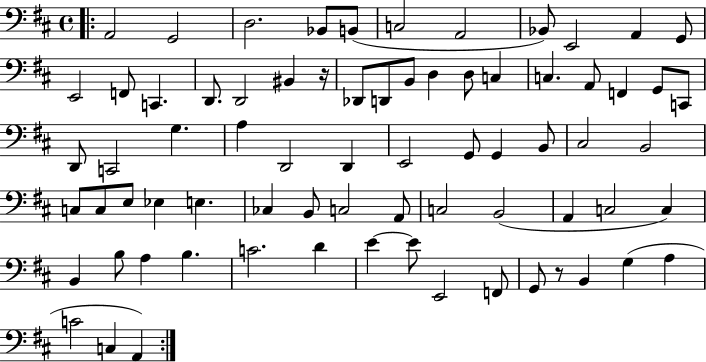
X:1
T:
M:C
L:1/8
K:D clef=bass
|: A,,4 G,,4 | D,6 _B,, (=B,, | =C,4 A,,4 | _B,,) E,,4 A,,2 G,, |
E,,4 =F,, =C,,3 | D,,3/2 D,,4 ^B,,2 z/2 | _D,, =D,, B,, =D,2 =D, =C,2 | =C,3 A,, =F,,2 G,, =C,, |
D,, =C,,4 G,3 | A,2 D,,4 D,,2 | E,,4 G,, G,,2 B,, | C,4 B,,4 |
=C, =C, E, _E,2 =E,3 | _C,2 B,, =C,4 A,, | =C,4 (B,,4 | A,,2 =C,4 =C,2) |
B,,2 B, A,2 B,3 | =C6 D2 | E2- E E,,4 =F,, | G,, z B,,2 (G,2 A,2 |
=C4 =C,2 A,,2) :|